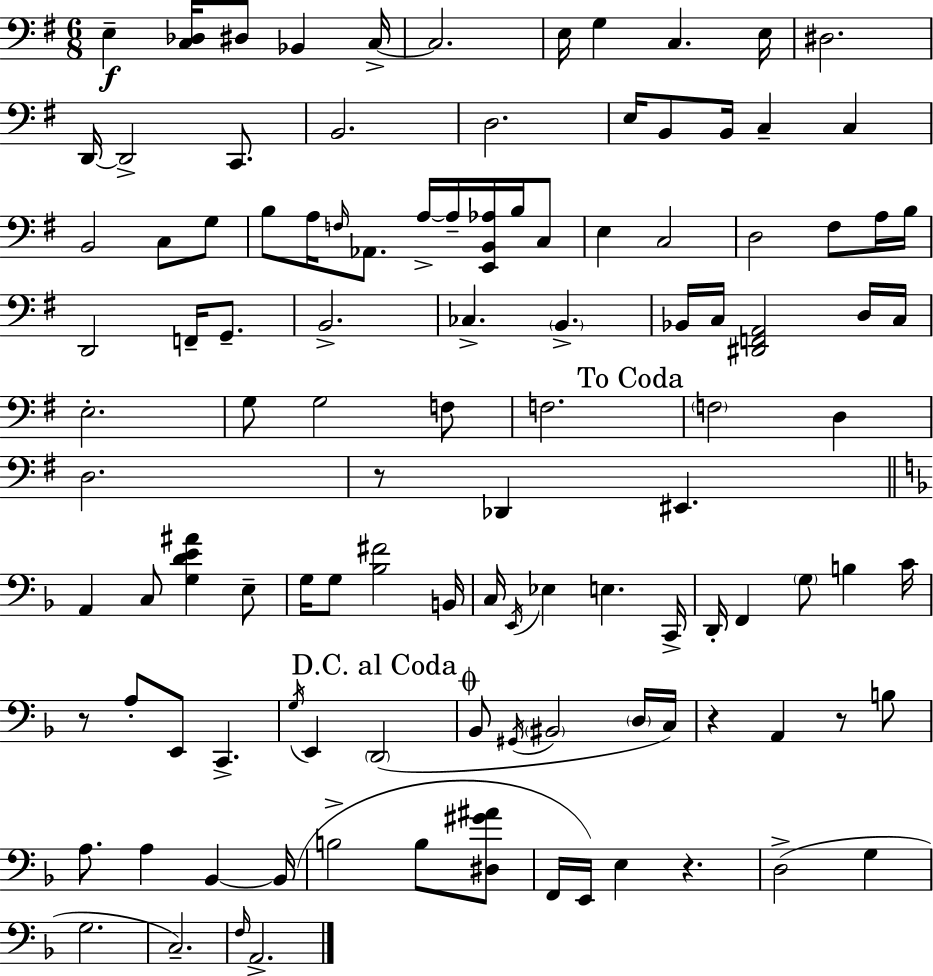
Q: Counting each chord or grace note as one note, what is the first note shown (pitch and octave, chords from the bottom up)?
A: E3